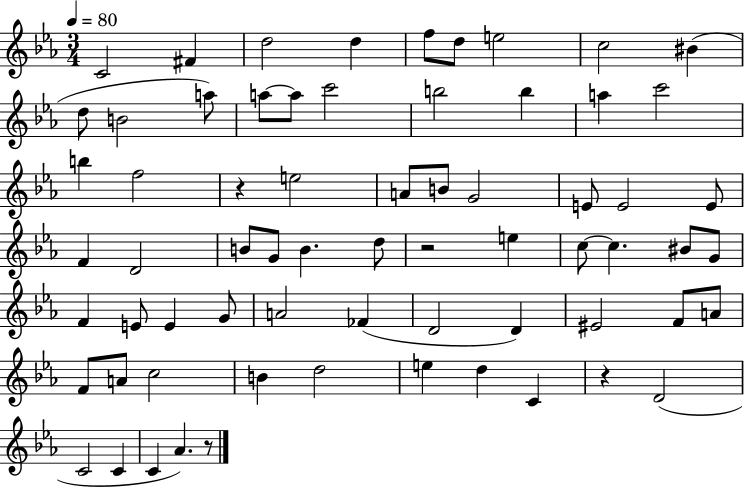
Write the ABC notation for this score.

X:1
T:
M:3/4
L:1/8
Q:1/4=80
K:Eb
C4 ^F2 | d4 d2 | f d =e4 | c4 (^B2 |
d =B4 =a) | =a- =a c'4 | =b4 =b2 | =a2 c'4 |
=b2 f4 | z2 =e4 | =A =B G4 | =E =E4 =E |
F2 D4 | =B G =B3 d | z4 =e2 | c- c3 ^B G |
F2 =E =E2 G | =A4 (_F2 | D4 D2) | ^E4 F =A |
F =A c4 | =B2 d4 | =e2 d2 C2 | z2 (D4 |
C4 C2 | C2 A3) z |]